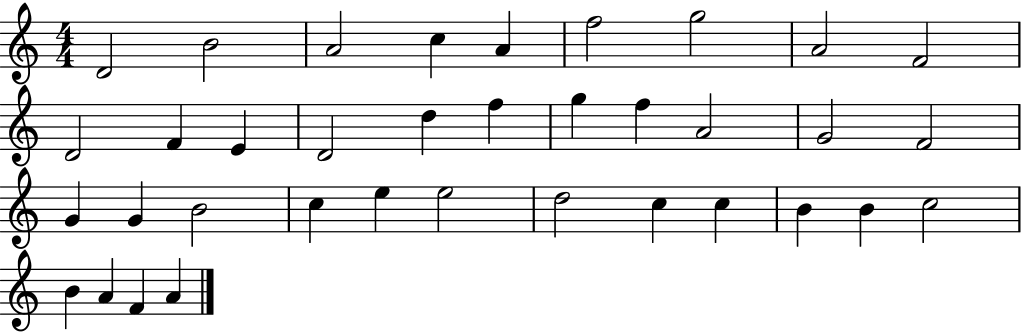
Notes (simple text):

D4/h B4/h A4/h C5/q A4/q F5/h G5/h A4/h F4/h D4/h F4/q E4/q D4/h D5/q F5/q G5/q F5/q A4/h G4/h F4/h G4/q G4/q B4/h C5/q E5/q E5/h D5/h C5/q C5/q B4/q B4/q C5/h B4/q A4/q F4/q A4/q